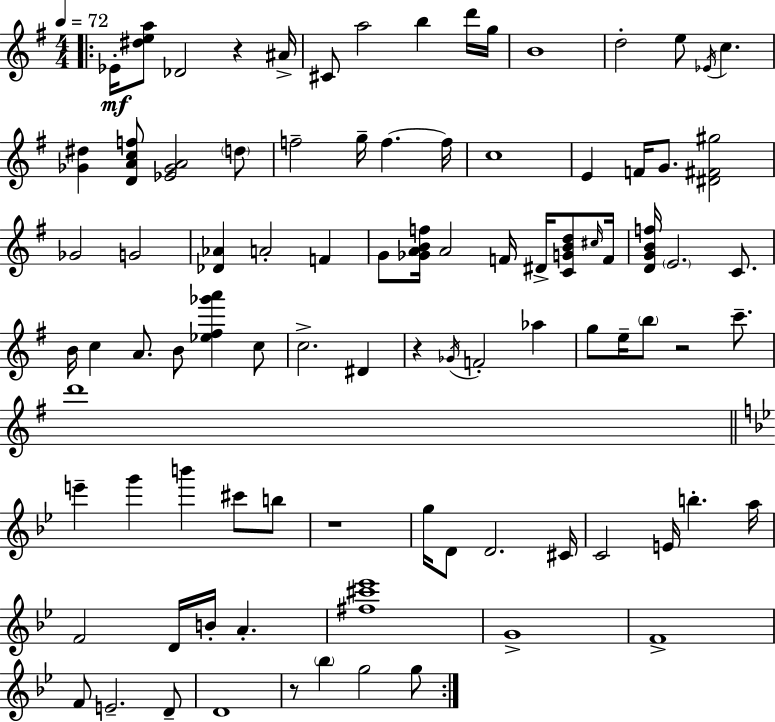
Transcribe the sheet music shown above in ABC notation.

X:1
T:
M:4/4
L:1/8
Q:1/4=72
K:G
|: !mf!._E/2 [^d=ea] _D4 z2 !accent!^A/2 | ^C a4 b2 d'/2 g/2 | B8 | .d4 e {/_E/2} c3 |
[_G^d]2 [=DAc=f] [_E_GA]4 =d | !tenuto!=f4 !tenuto!g/2 =f3- =f/2 | c8 | E2 =F/2 G3/2 [^D^F^g]4 |
_G4 =G4 | [_D_A]2 .=A4 =F2 | G [_GAB=f]/2 A4 =F/2 !accent!^D/2 [C=GB=d] {^c/2} =F/2 | [DGB=f]/2 E6 C3/2 |
B/2 c2 A3/2 B [_ef_g'a']2 c | !accent!c6 ^D2 | z2 {/_G/2} .=F4 _a2 | g !tenuto!e/2 b z4 !tenuto!c'3/2 |
d'8 ||
K:Bb
!tenuto!=e'2 g'2 =b'2 ^c' =b | z8 | g/2 D D6 ^C/2 | C4 =E/2 .=b3 a/2 |
F4 D/2 .=B/2 .A3 | [^f^c'e']8 | !accent!G8 | !accent!F8 |
F !tenuto!=E6 !tenuto!D | D8 | z b2 g4 g :|